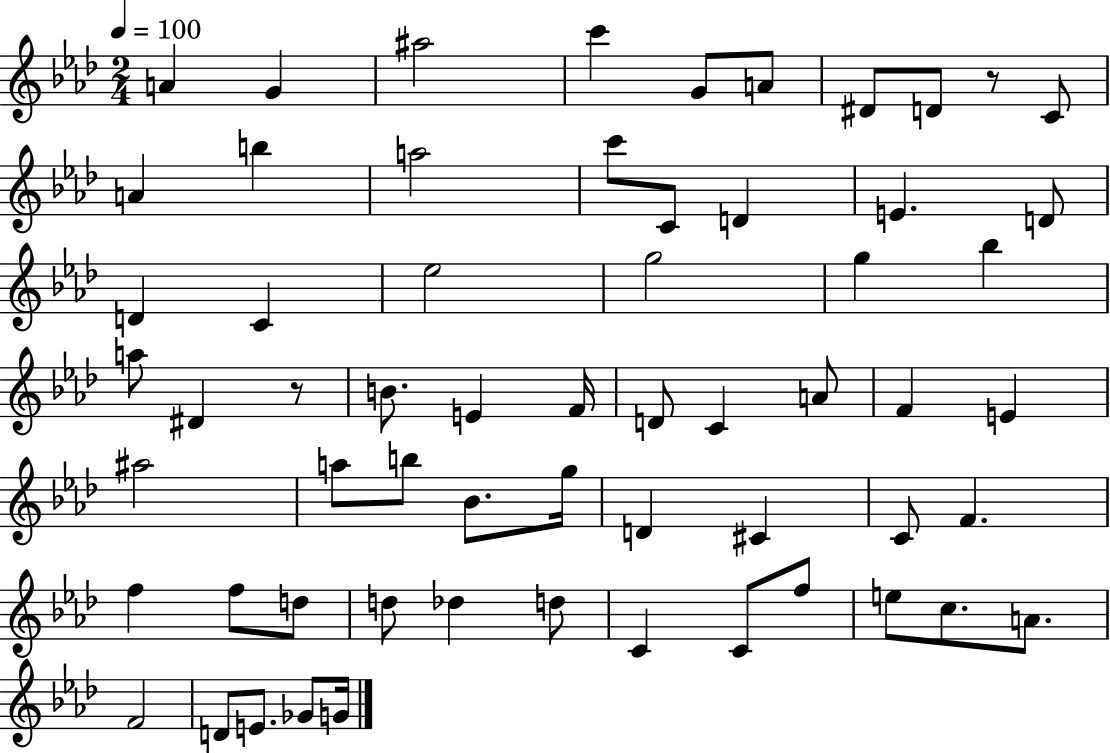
X:1
T:
M:2/4
L:1/8
Q:1/4=100
K:Ab
=A2 G2 | ^a4 | c'2 G =A | ^D =D z C |
=A2 =b2 | =a4 | c' C =D2 | =E3 =D |
=D2 C2 | e4 | g4 | g2 b2 |
=a ^D2 z | =B3/2 =E2 F/2 | =D C2 =A | F2 =E2 |
^a4 | =a =b _B3/2 g/2 | =D2 ^C2 | C F3 |
f2 f =d | =d _d2 =d | C2 C f | =e c3/2 =A3/2 |
F4 | =D =E3/2 _G =G/2 |]